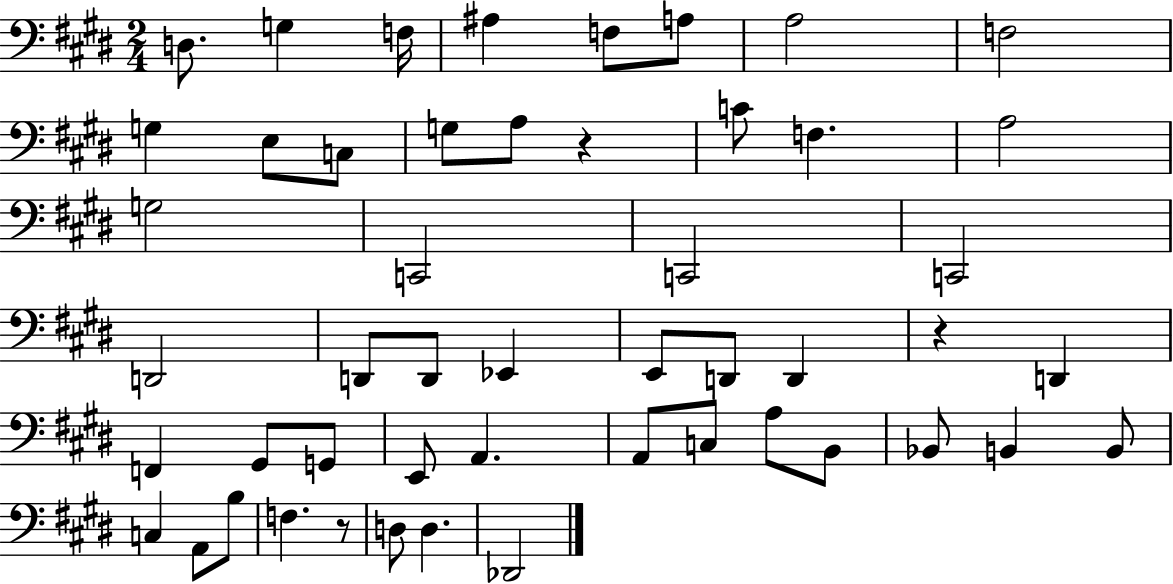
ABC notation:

X:1
T:
M:2/4
L:1/8
K:E clef=bass
=D,3/2 =G,2 =F,/2 | ^A,2 =F, =A, | A,4 | =F,4 |
=G,2 E, =C, | =G, A, z2 | =C =F,3 | A,4 |
=G,4 | =C,,4 | =C,,4 | =C,,4 |
=D,,4 | =D,, =D,, _E,,2 | E,, =D,, =D,,2 | z2 =D,,2 |
=F,,2 G,, =G,, | E,, A,,3 | A,, =C, A, B,, | _B,, =B,,2 =B,, |
=C,2 A,, B, | =F,3 z | =D, =D,3 | _D,,4 |]